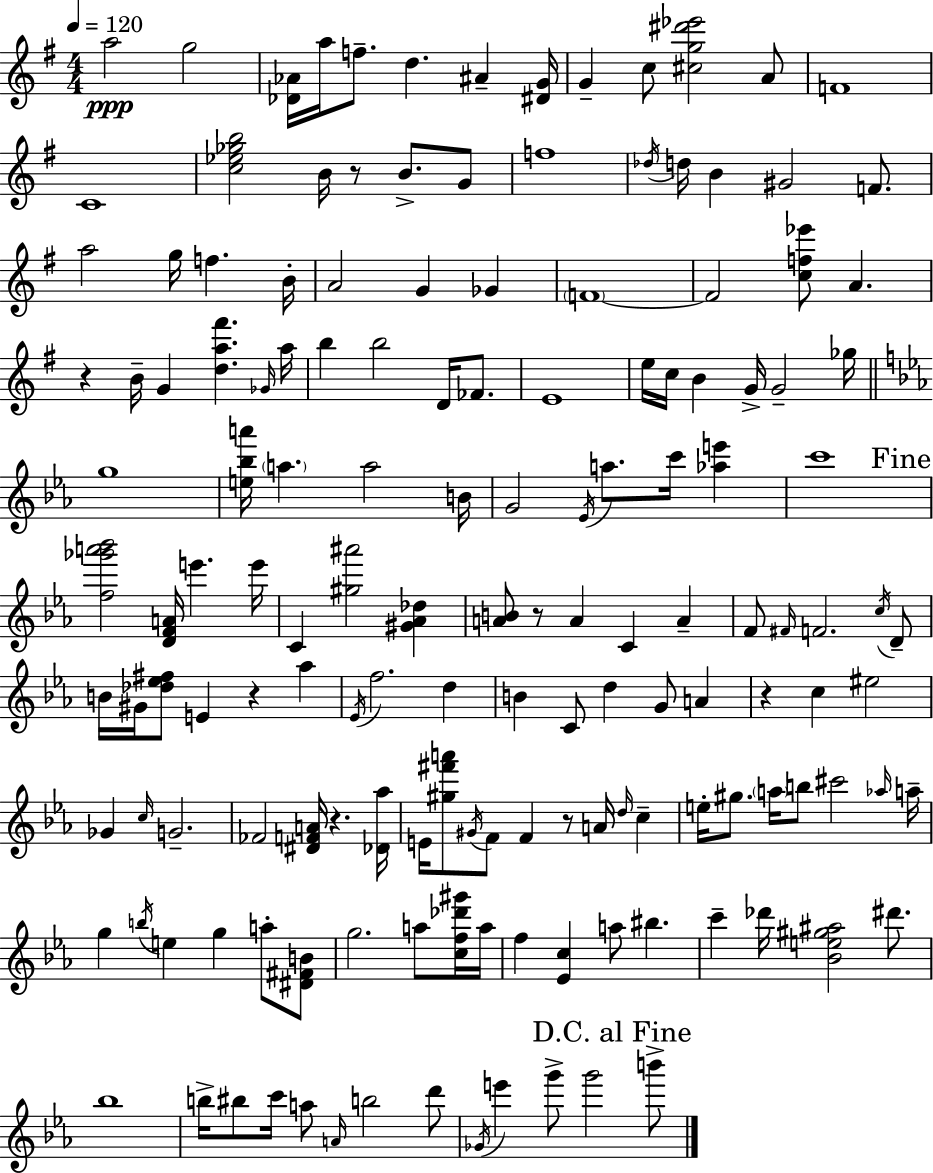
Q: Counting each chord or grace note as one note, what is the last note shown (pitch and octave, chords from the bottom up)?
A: B6